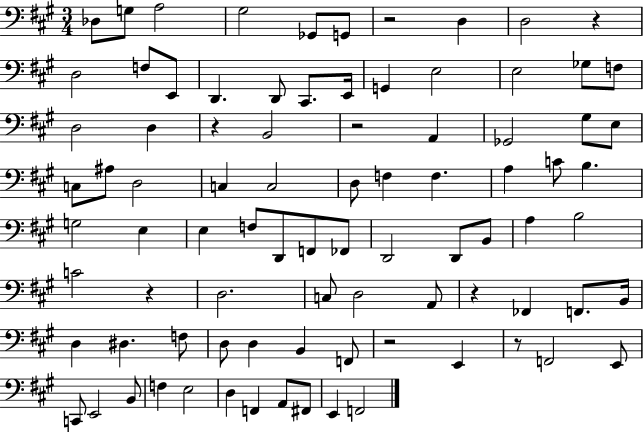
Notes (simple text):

Db3/e G3/e A3/h G#3/h Gb2/e G2/e R/h D3/q D3/h R/q D3/h F3/e E2/e D2/q. D2/e C#2/e. E2/s G2/q E3/h E3/h Gb3/e F3/e D3/h D3/q R/q B2/h R/h A2/q Gb2/h G#3/e E3/e C3/e A#3/e D3/h C3/q C3/h D3/e F3/q F3/q. A3/q C4/e B3/q. G3/h E3/q E3/q F3/e D2/e F2/e Fb2/e D2/h D2/e B2/e A3/q B3/h C4/h R/q D3/h. C3/e D3/h A2/e R/q Fb2/q F2/e. B2/s D3/q D#3/q. F3/e D3/e D3/q B2/q F2/e R/h E2/q R/e F2/h E2/e C2/e E2/h B2/e F3/q E3/h D3/q F2/q A2/e F#2/e E2/q F2/h